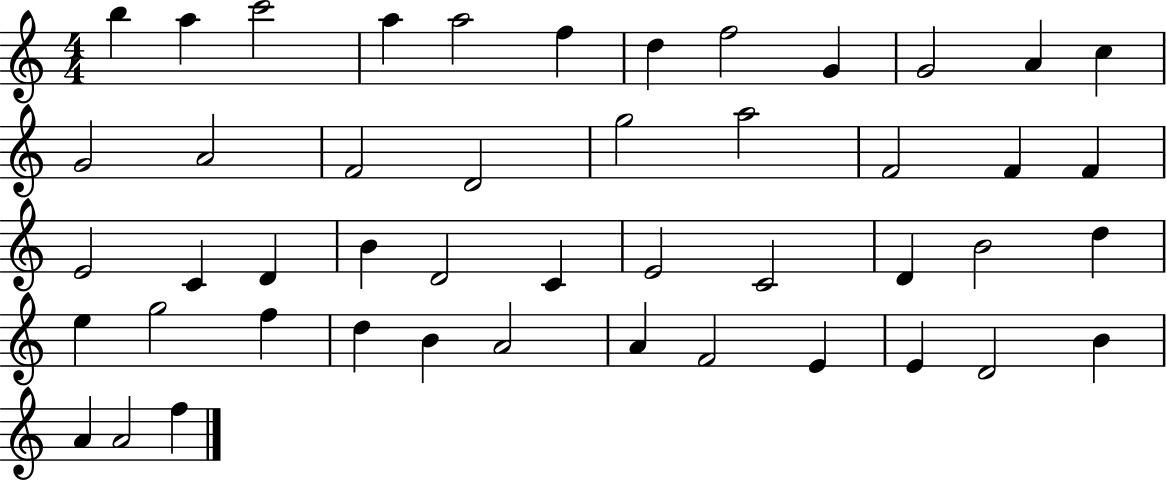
{
  \clef treble
  \numericTimeSignature
  \time 4/4
  \key c \major
  b''4 a''4 c'''2 | a''4 a''2 f''4 | d''4 f''2 g'4 | g'2 a'4 c''4 | \break g'2 a'2 | f'2 d'2 | g''2 a''2 | f'2 f'4 f'4 | \break e'2 c'4 d'4 | b'4 d'2 c'4 | e'2 c'2 | d'4 b'2 d''4 | \break e''4 g''2 f''4 | d''4 b'4 a'2 | a'4 f'2 e'4 | e'4 d'2 b'4 | \break a'4 a'2 f''4 | \bar "|."
}